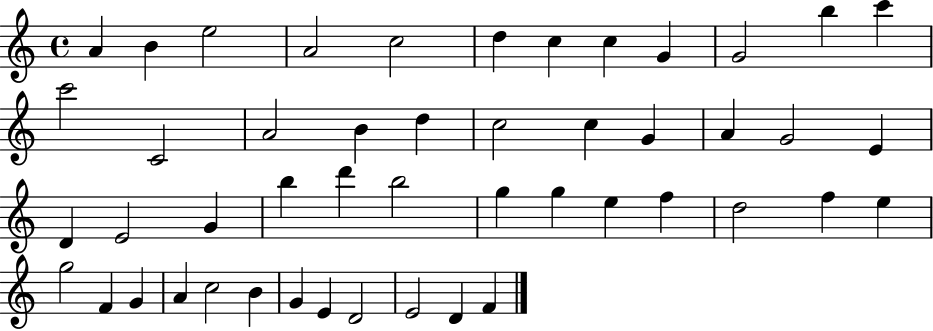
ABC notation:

X:1
T:
M:C
L:1/8
K:C
A2 B2 e4 | A4 c4 | d2 c2 c2 G2 | G4 b2 c'2 |
c'4 C4 | A4 B2 d2 | c4 c2 G2 | A2 G4 E2 |
D2 E4 G2 | b2 d'2 b4 | g2 g2 e2 f2 | d4 f2 e2 |
g4 F2 G2 | A2 c4 B2 | G2 E2 D4 | E4 D2 F2 |]